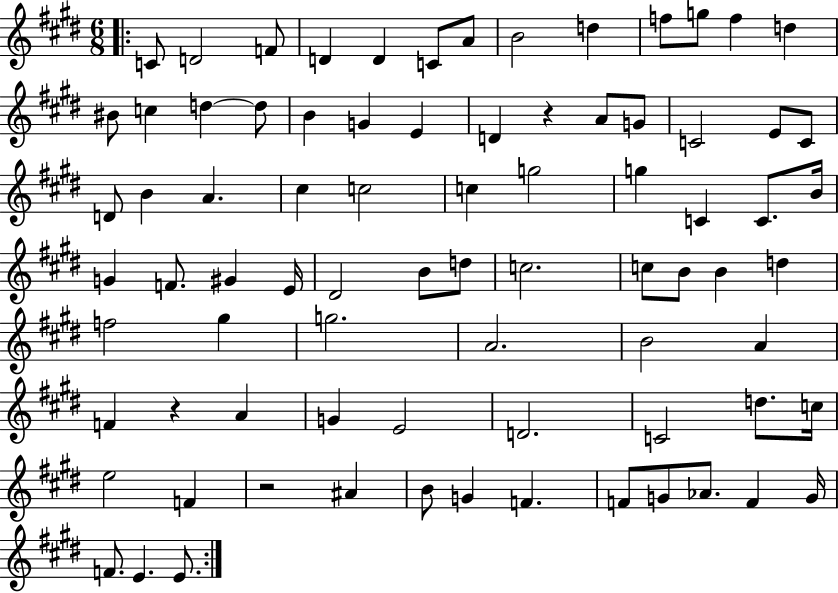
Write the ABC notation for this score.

X:1
T:
M:6/8
L:1/8
K:E
|: =C =D4 =F | =D2 =D2 =C A | B4 =d2 | =f =g =f2 =d2 |
^B =c2 =d2- =d | B2 =G2 E2 | =D2 z2 A =G | =C4 E =C |
=D B2 A3 | c2 =c4 | =c2 =g4 | =g2 =C2 =C3/2 B/2 |
=G2 =F3/2 ^G2 E/2 | D4 B =d | =c6 | =c B B2 =d2 |
=f4 g2 | =g6 | A6 | B4 A2 |
=F2 z2 A2 | =G2 E4 | =D6 | =C4 =d3/2 =c/2 |
e4 =F2 | z4 ^A2 | B =G2 =F3 | =F =G _A3/2 =F2 =G/2 |
=F3/2 E3 E3/2 :|